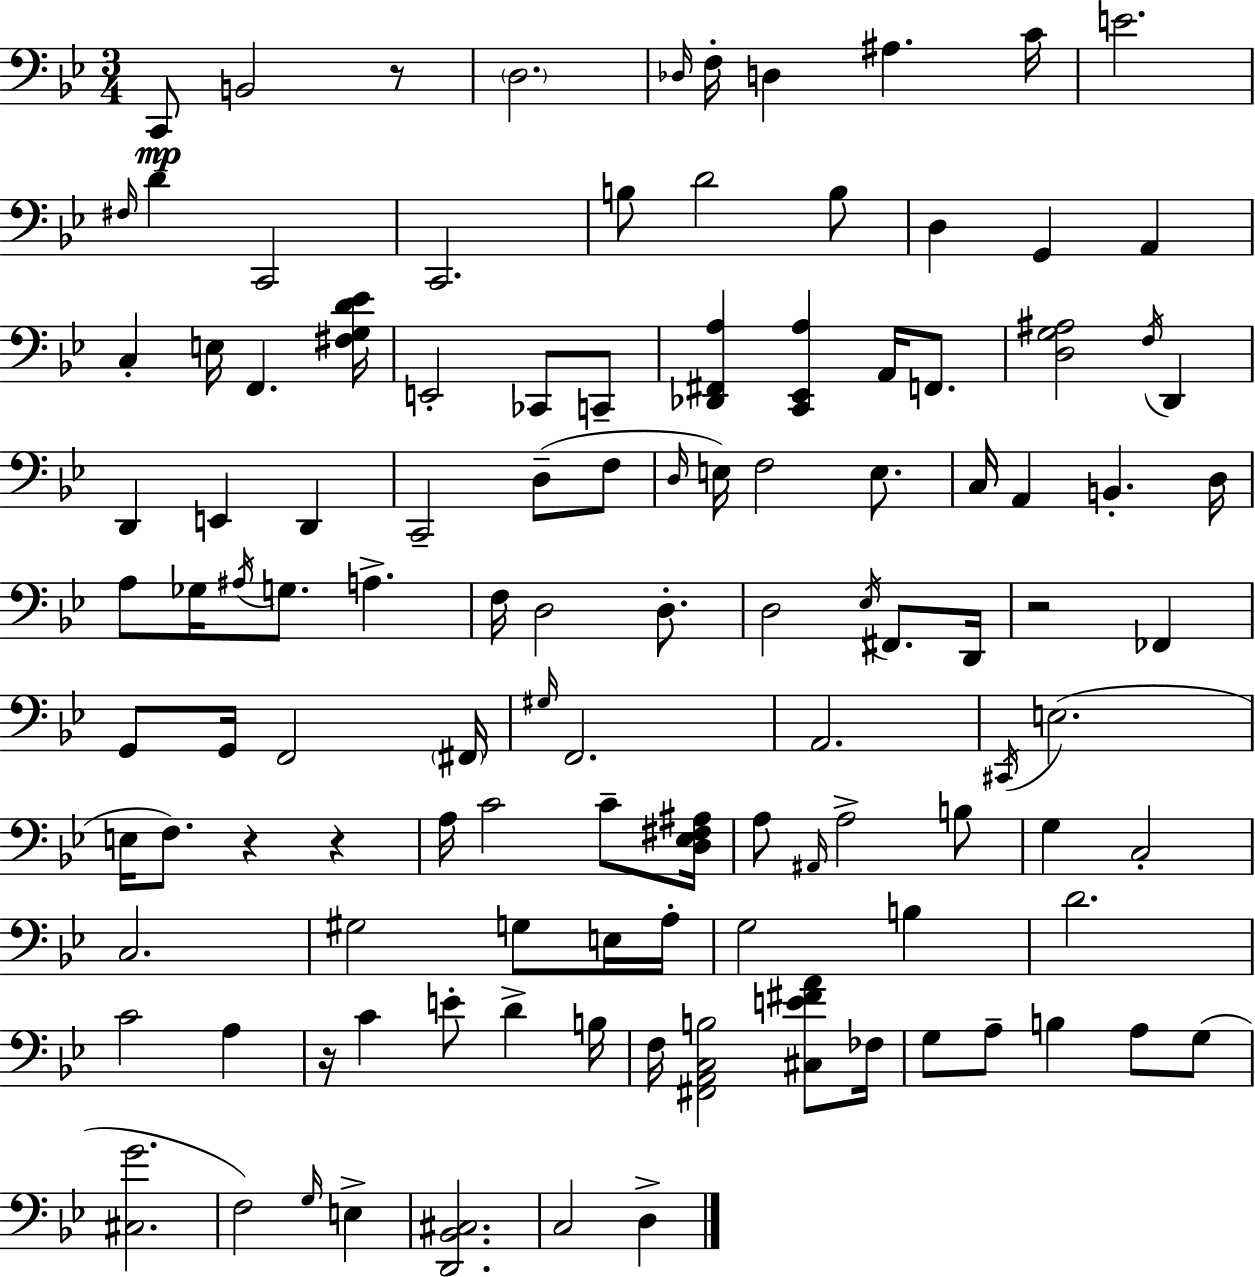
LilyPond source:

{
  \clef bass
  \numericTimeSignature
  \time 3/4
  \key g \minor
  c,8\mp b,2 r8 | \parenthesize d2. | \grace { des16 } f16-. d4 ais4. c'16 | e'2. | \break \grace { fis16 } d'4 c,2 | c,2. | b8 d'2 b8 | d4 g,4 a,4 | \break c4-. e16 f,4. <fis g d' ees'>16 | e,2-. ces,8 c,8-- | <des, fis, a>4 <c, ees, a>4 a,16 f,8. | <d g ais>2 \acciaccatura { f16 } d,4 | \break d,4 e,4 d,4 | c,2-- d8--( f8 | \grace { d16 } e16) f2 e8. | c16 a,4 b,4.-. d16 | \break a8 ges16 \acciaccatura { ais16 } g8. a4.-> | f16 d2 d8.-. | d2 \acciaccatura { ees16 } fis,8. d,16 | r2 fes,4 | \break g,8 g,16 f,2 \parenthesize fis,16 | \grace { gis16 } f,2. | a,2. | \acciaccatura { cis,16 } e2.( | \break e16 f8.) r4 r4 | a16 c'2 c'8-- <d ees fis ais>16 | a8 \grace { ais,16 } a2-> b8 | g4 c2-. | \break c2. | gis2 g8 e16 a16-. | g2 b4 | d'2. | \break c'2 a4 | r16 c'4 e'8-. d'4-> b16 | f16 <fis, a, c b>2 <cis e' fis' a'>8 fes16 | g8 a8-- b4 a8 g8( | \break <cis g'>2. | f2) \grace { g16 } e4-> | <d, bes, cis>2. | c2 d4-> | \break \bar "|."
}